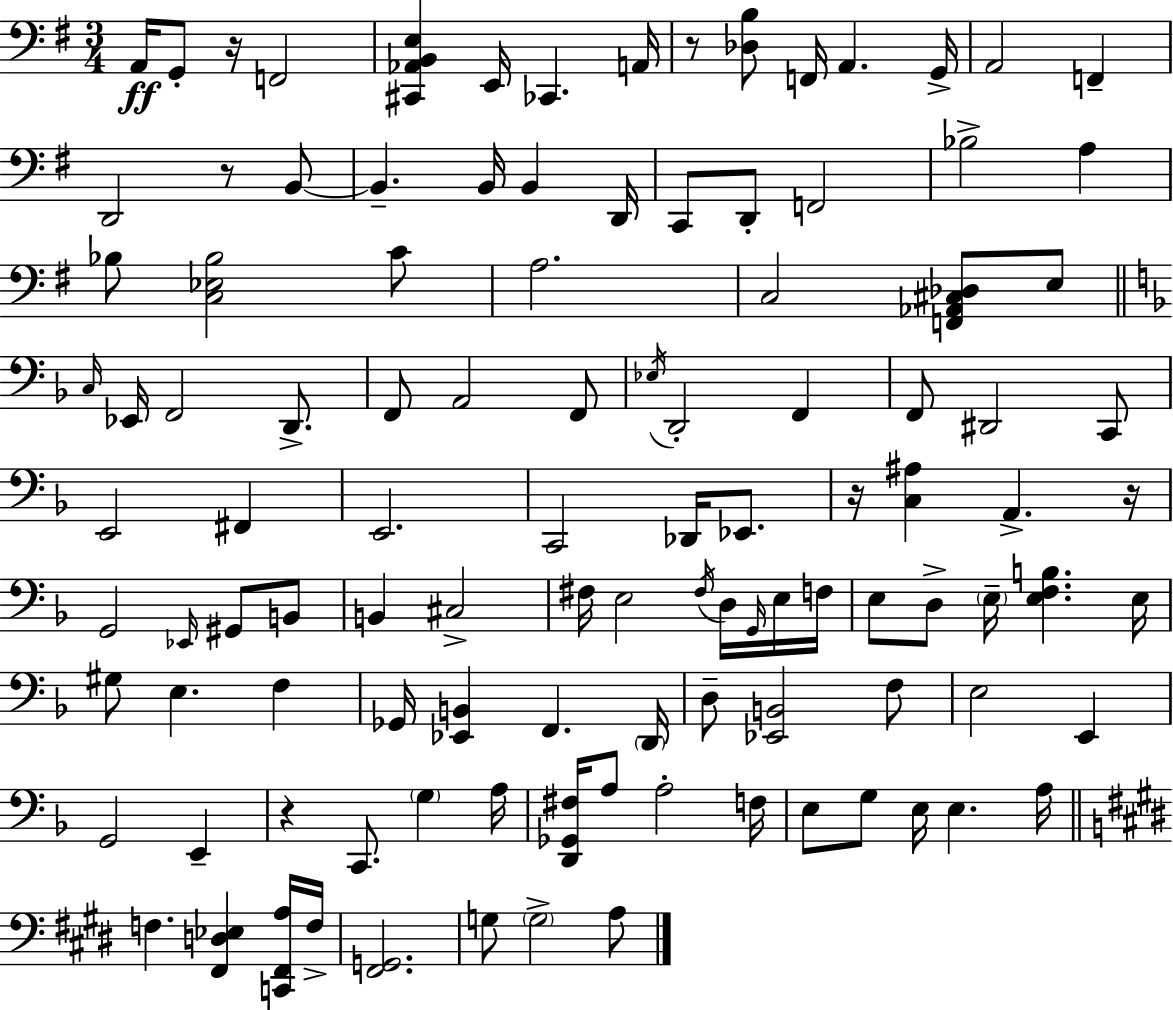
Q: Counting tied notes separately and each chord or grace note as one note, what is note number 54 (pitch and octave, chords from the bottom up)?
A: Eb2